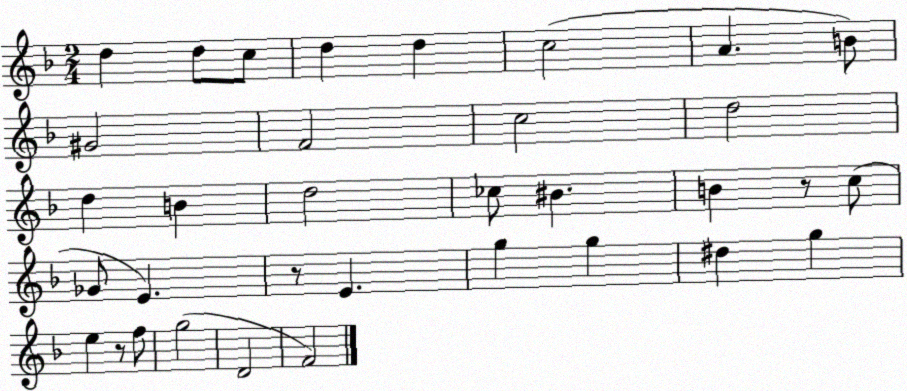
X:1
T:
M:2/4
L:1/8
K:F
d2 d c | d2 d2 | (c4 | A3 =B) |
^G4 | F4 | c4 | d4 |
d2 =B2 | d4 | _c ^B3 | =B2 z (c |
_G E3) | z E3 | g2 g2 | ^d2 g2 |
e2 z f | (g4 | D4 | F4) |]